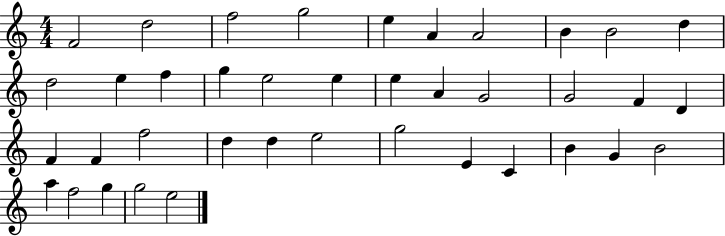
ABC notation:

X:1
T:
M:4/4
L:1/8
K:C
F4 d4 | f4 g4 | e2 A2 A4 | B2 B4 d2 |
d4 e2 f2 | g2 e4 e2 | e2 A2 G4 | G4 F2 D2 |
F2 F2 f4 | d2 d2 e4 | g4 E2 C2 | B2 G2 B4 |
a2 f4 g2 | g4 e4 |]